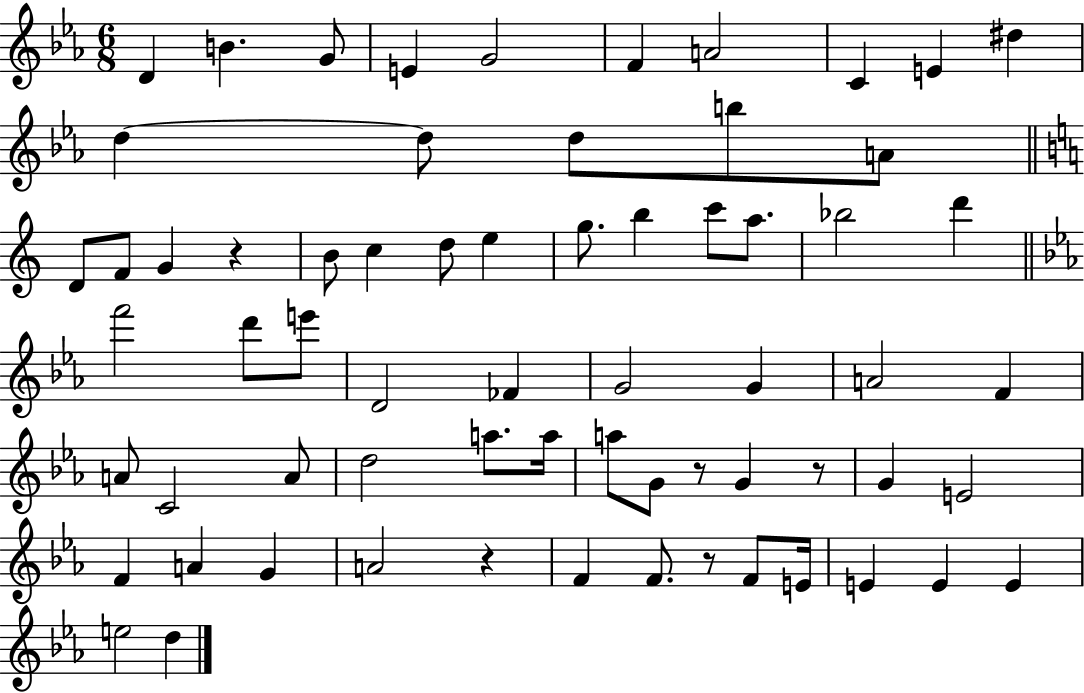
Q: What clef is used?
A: treble